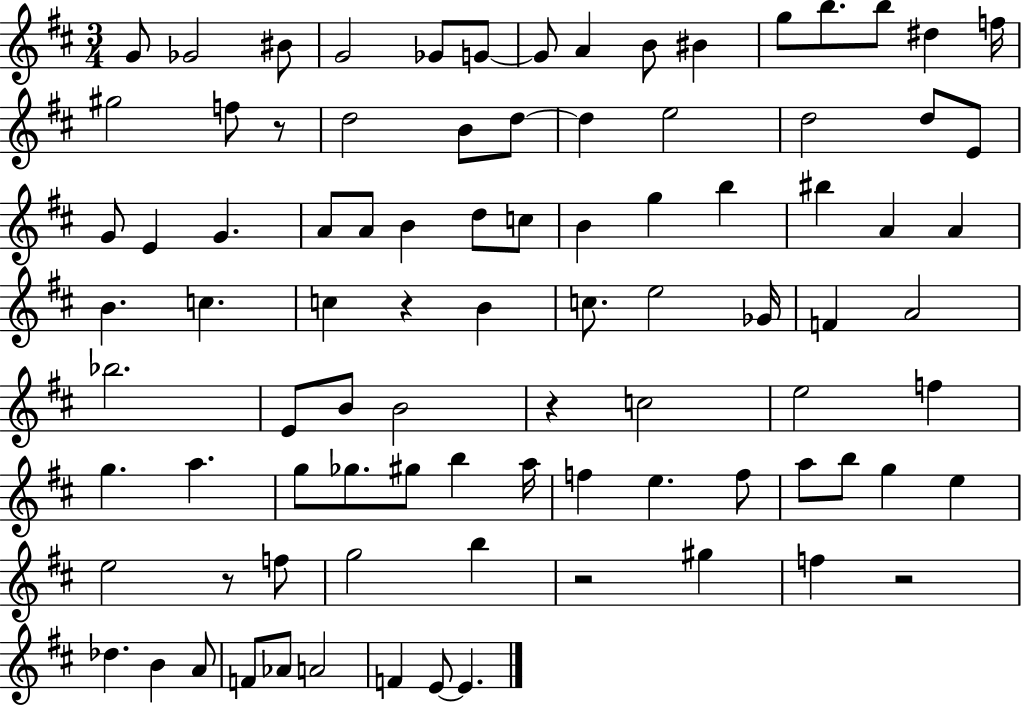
X:1
T:
M:3/4
L:1/8
K:D
G _G4 ^B | G4 _G =G- | G A2 B ^B2 | g b3/2 b ^d2 =f/2 |
^g4 =f z | d4 B d- | d2 e4 | d4 d E |
G E2 G3 | A A B2 d =c | B2 g2 b2 | ^b2 A2 A2 |
B3 =c3 | =c2 z2 B2 | =c3/2 e4 _G/2 | =F2 A4 |
_b6 | E B B4 | z2 =c4 | e4 =f2 |
g3 a3 | g _g3/2 ^g b2 a/2 | =f2 e3 =f | a b g2 e2 |
e4 z =f | g4 b2 | z4 ^g2 | =f2 z4 |
_d3 B2 A | =F _A =A4 | =F2 E- E3 |]